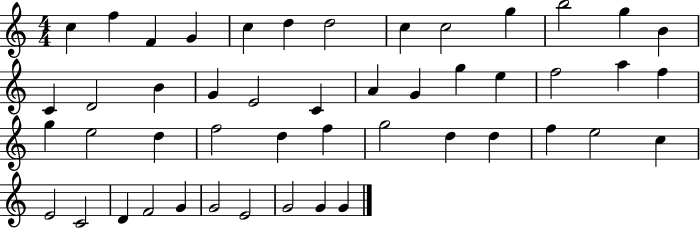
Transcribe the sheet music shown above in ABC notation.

X:1
T:
M:4/4
L:1/8
K:C
c2 f2 F2 G2 | c2 d2 d4 | c2 c4 g2 | b4 g2 B2 |
C2 D4 B2 | G2 E4 C2 | A2 G2 g2 e2 | f4 a2 f2 |
g2 e4 d2 | f4 d2 f2 | g4 d2 d2 | f2 e4 c2 |
E4 C4 | D2 F4 G2 | G4 E4 | G4 G2 G2 |]